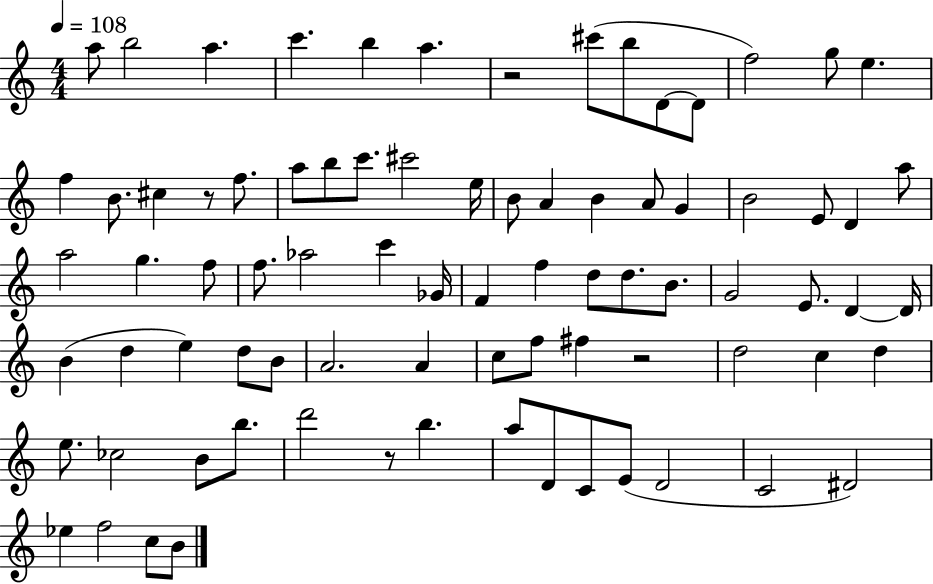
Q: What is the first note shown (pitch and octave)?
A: A5